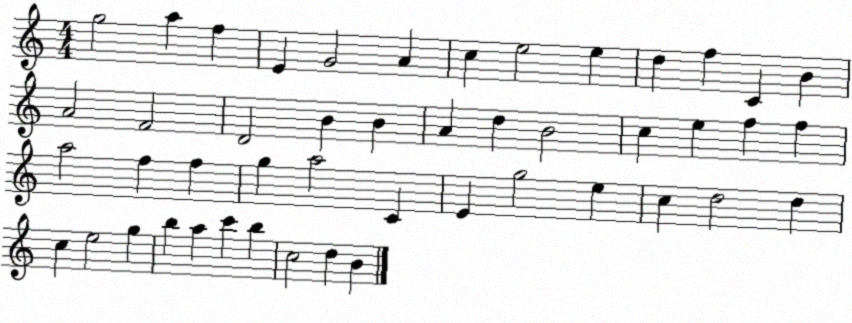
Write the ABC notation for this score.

X:1
T:
M:4/4
L:1/8
K:C
g4 a2 f2 | E2 G4 A2 | c2 e4 e2 | d2 f2 C2 B2 |
A4 F4 | D4 B2 B2 | A2 d2 B4 | c2 e2 f2 f2 |
a4 f2 f2 | g2 a4 C2 | E2 g4 e2 | c2 d4 d2 |
c2 e4 g2 | b2 a2 c'2 b2 | c4 d2 B2 |]